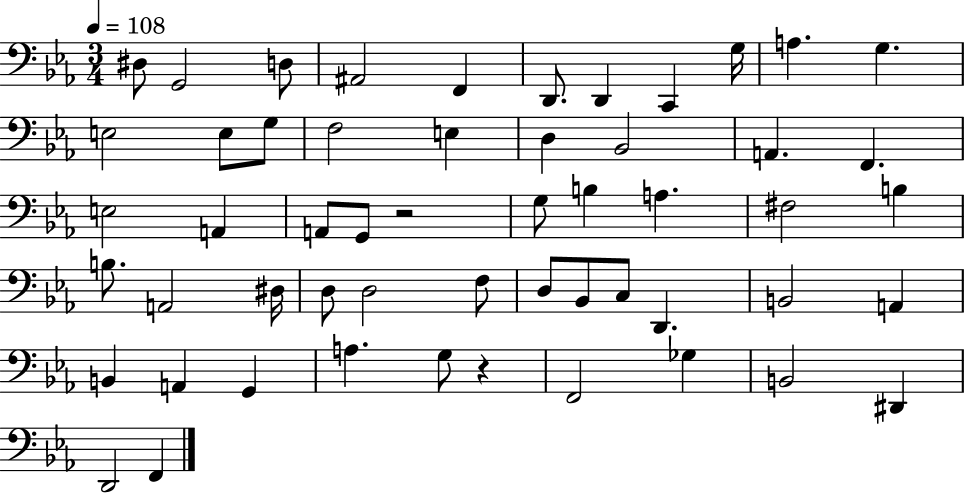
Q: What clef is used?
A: bass